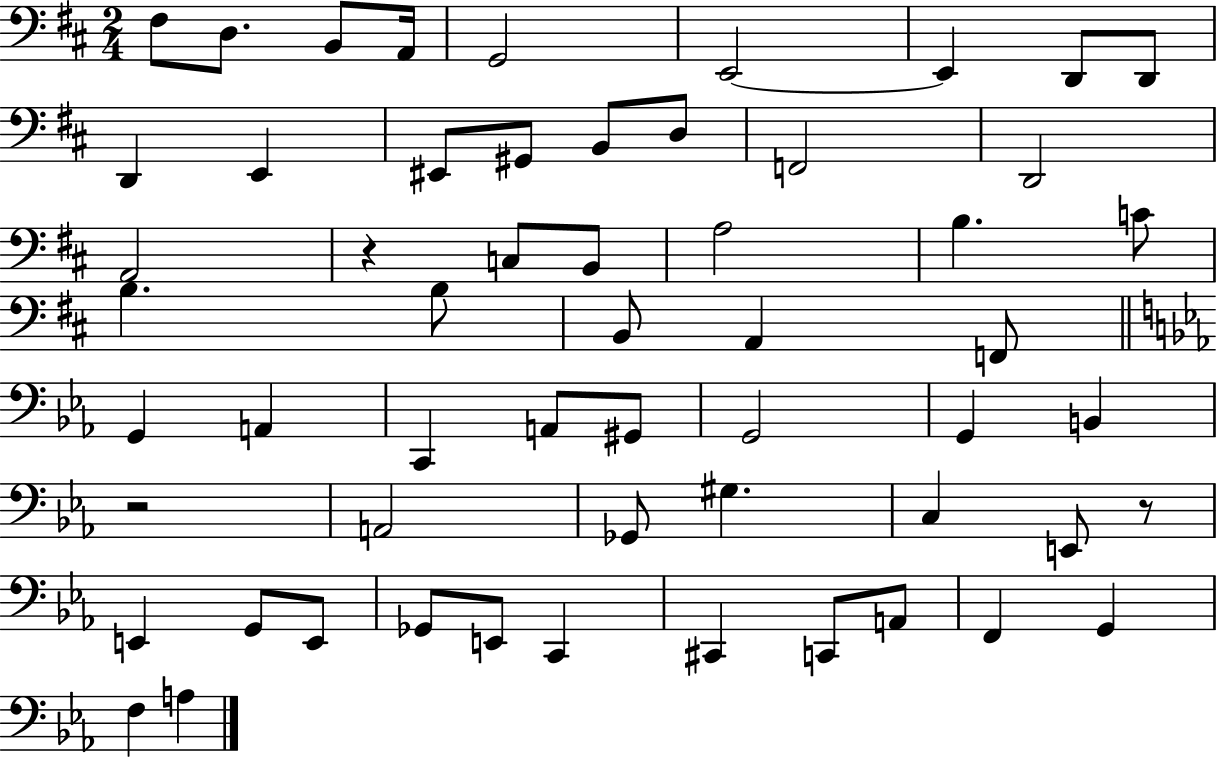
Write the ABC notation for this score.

X:1
T:
M:2/4
L:1/8
K:D clef=bass
F, D,3/2 B,, A,,/2 | G,,4 | E,,4- | E,,2 D,, D,, |
D,,2 E,,2 | ^E,, ^G,, B,, D, | =F,,4 | D,,4 |
A,,4 | z2 =C, B,, | A,4 | B,3 =C |
B,3 B, | B,, A,,2 =F,, ||
K:Eb clef=bass
G,,2 =A,,2 | C,,2 =A,, ^G,, | G,,4 | G,,2 =B,,2 |
z4 | =A,,4 | _G,, ^G,3 | C,2 =E,, z |
=E,,2 G,, =E,, | _G,, =E,, C,,2 | ^C,,2 =C,, =A,, | F,,2 G,,2 |
F,2 =A,2 |]